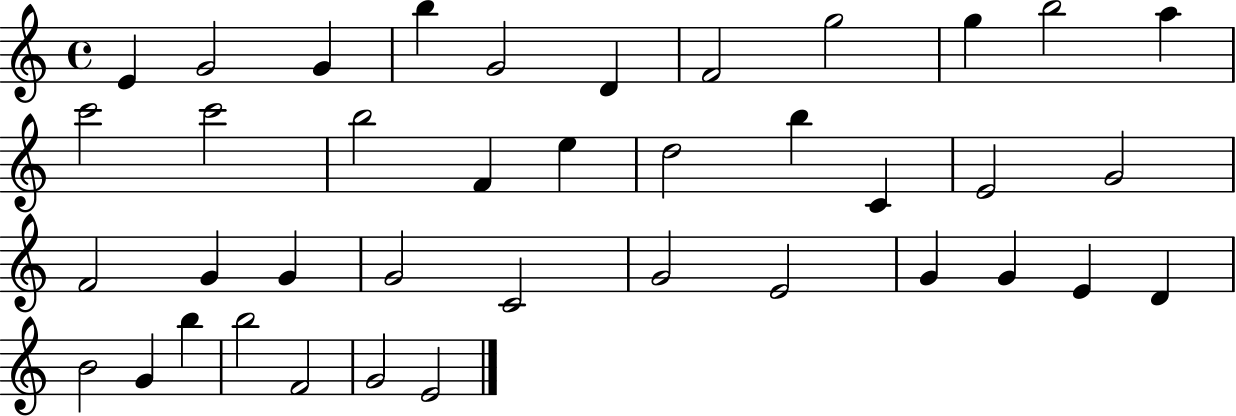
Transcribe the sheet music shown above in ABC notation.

X:1
T:
M:C
L:1/8
K:C
E2 G4 G2 | b2 G4 D2 | F4 g4 | g2 b4 a2 |
c'4 c'4 | b4 F2 e2 | d4 b2 C2 | E4 G4 |
F4 G2 G2 | G4 C4 | G4 E4 | G2 G2 E2 D2 |
B4 G2 b2 | b4 F4 | G4 E4 |]